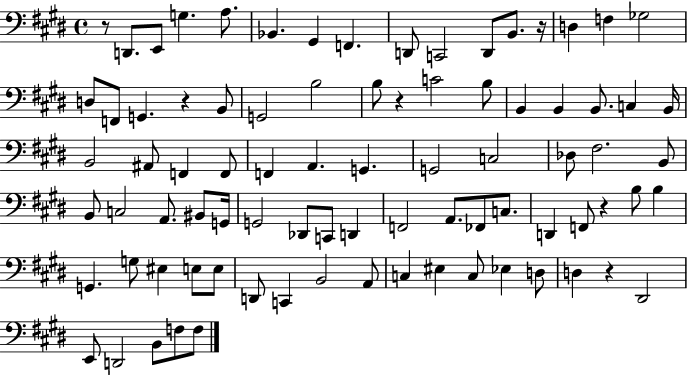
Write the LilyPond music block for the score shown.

{
  \clef bass
  \time 4/4
  \defaultTimeSignature
  \key e \major
  r8 d,8. e,8 g4. a8. | bes,4. gis,4 f,4. | d,8 c,2 d,8 b,8. r16 | d4 f4 ges2 | \break d8 f,8 g,4. r4 b,8 | g,2 b2 | b8 r4 c'2 b8 | b,4 b,4 b,8. c4 b,16 | \break b,2 ais,8 f,4 f,8 | f,4 a,4. g,4. | g,2 c2 | des8 fis2. b,8 | \break b,8 c2 a,8. bis,8 g,16 | g,2 des,8 c,8 d,4 | f,2 a,8. fes,8 c8. | d,4 f,8 r4 b8 b4 | \break g,4. g8 eis4 e8 e8 | d,8 c,4 b,2 a,8 | c4 eis4 c8 ees4 d8 | d4 r4 dis,2 | \break e,8 d,2 b,8 f8 f8 | \bar "|."
}